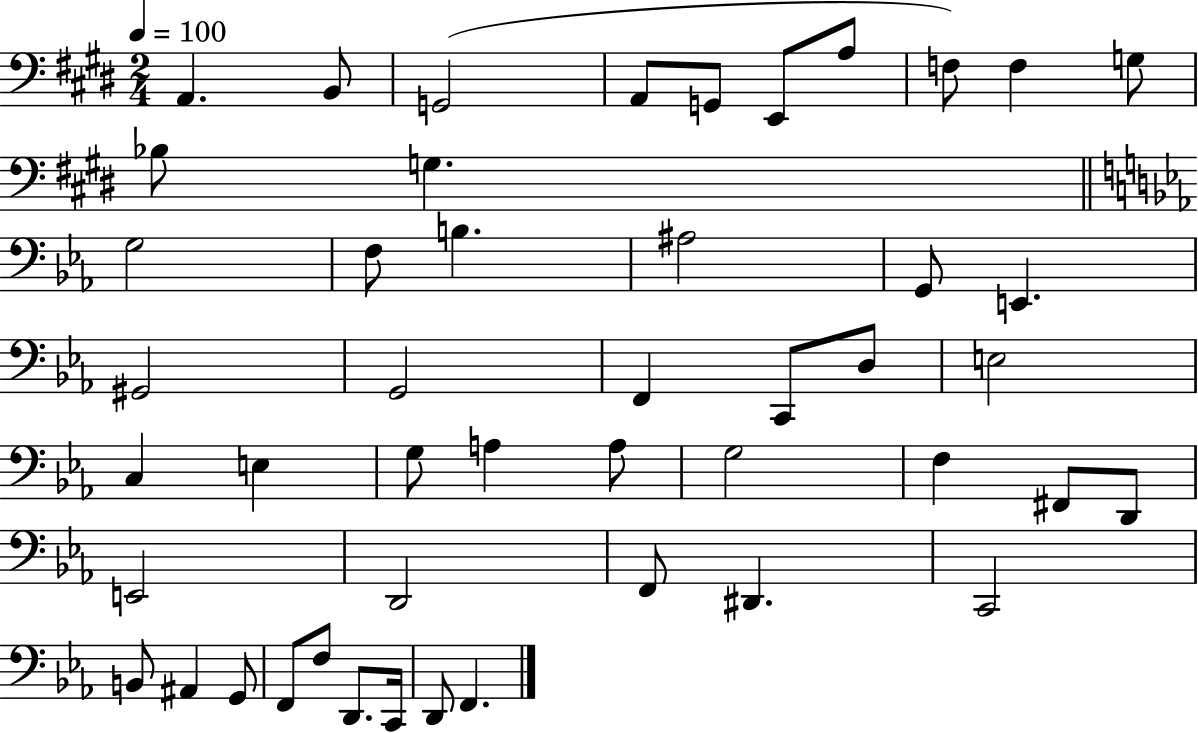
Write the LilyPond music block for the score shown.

{
  \clef bass
  \numericTimeSignature
  \time 2/4
  \key e \major
  \tempo 4 = 100
  a,4. b,8 | g,2( | a,8 g,8 e,8 a8 | f8) f4 g8 | \break bes8 g4. | \bar "||" \break \key c \minor g2 | f8 b4. | ais2 | g,8 e,4. | \break gis,2 | g,2 | f,4 c,8 d8 | e2 | \break c4 e4 | g8 a4 a8 | g2 | f4 fis,8 d,8 | \break e,2 | d,2 | f,8 dis,4. | c,2 | \break b,8 ais,4 g,8 | f,8 f8 d,8. c,16 | d,8 f,4. | \bar "|."
}